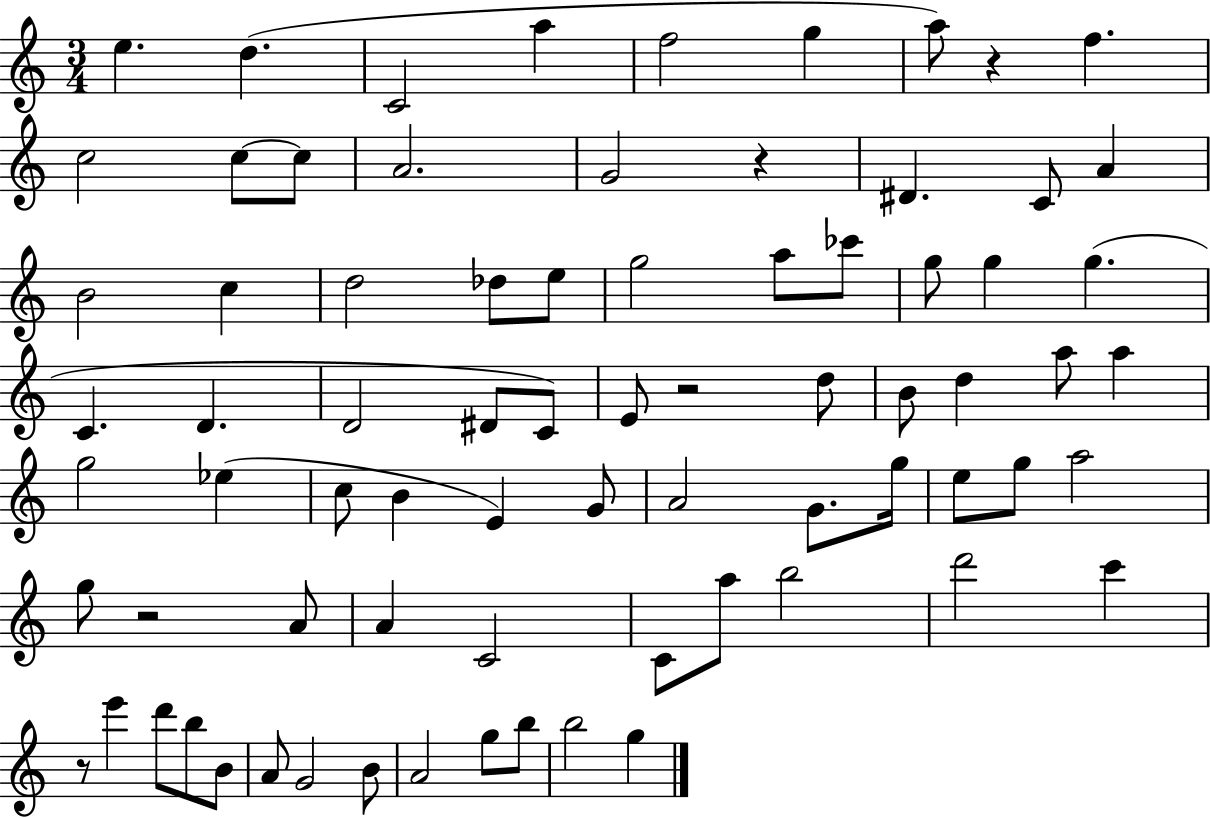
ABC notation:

X:1
T:
M:3/4
L:1/8
K:C
e3 (d3 | C4 a2 | f4 g2 | a) z2 f3 |
c4 c- c | A6 | G4 z2 | ^D3 C A2 |
B4 c2 | d4 _d e | g4 a _c' | g g2 (g3 |
C3 D3 | D4 ^D C) | E z4 d | B d2 a a2 |
g4 (_e2 | c B2 E2) G | A4 G3/2 g/2 | e g a4 |
g z4 A | A2 C4 | C a b4 | d'4 c'2 |
z e'2 d' b B | A G4 B | A4 g b | b4 g2 |]